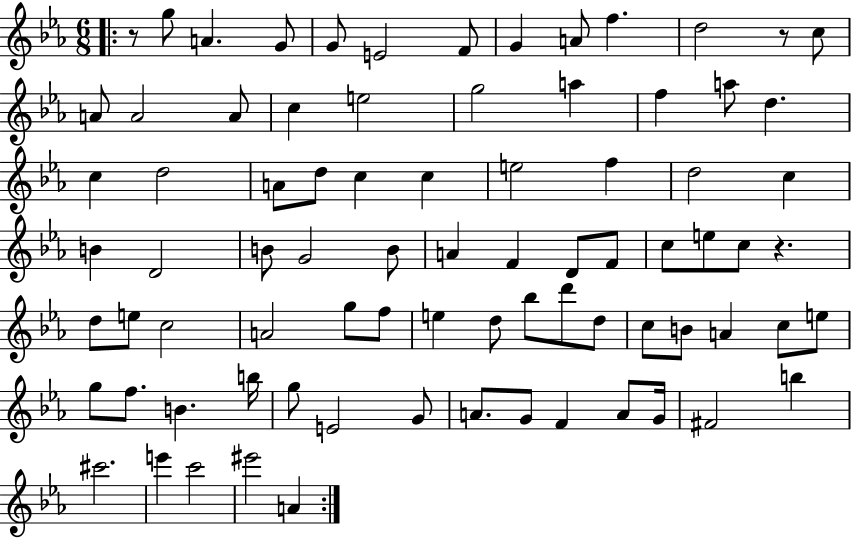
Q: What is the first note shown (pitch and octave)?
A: G5